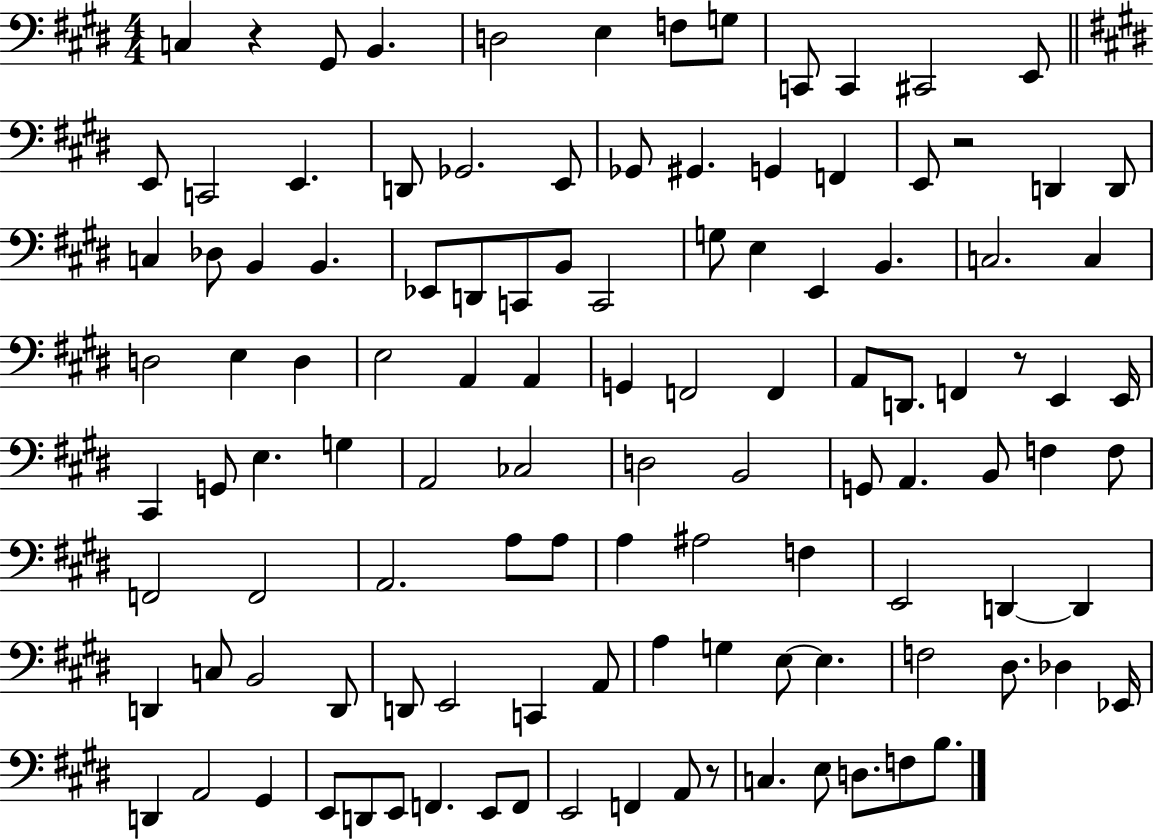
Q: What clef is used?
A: bass